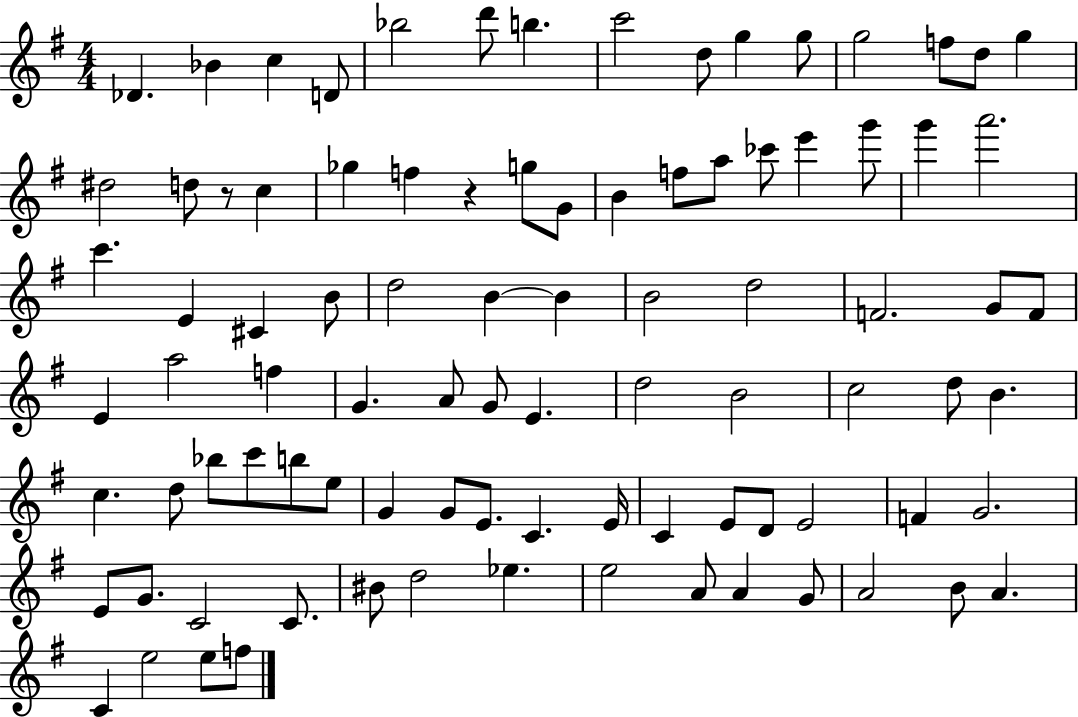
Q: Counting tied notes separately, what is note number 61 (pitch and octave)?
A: G4